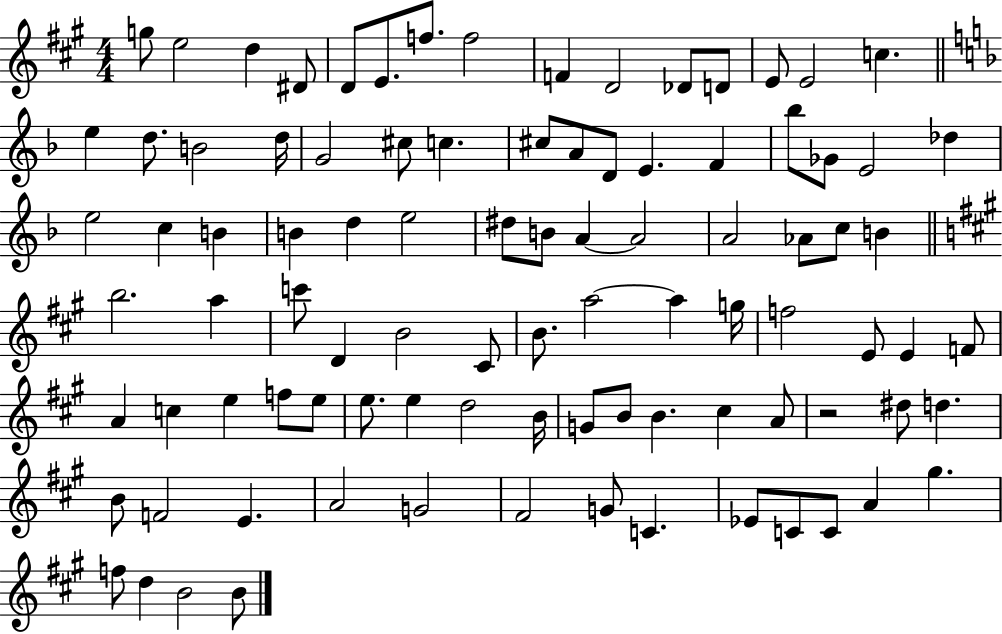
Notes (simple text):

G5/e E5/h D5/q D#4/e D4/e E4/e. F5/e. F5/h F4/q D4/h Db4/e D4/e E4/e E4/h C5/q. E5/q D5/e. B4/h D5/s G4/h C#5/e C5/q. C#5/e A4/e D4/e E4/q. F4/q Bb5/e Gb4/e E4/h Db5/q E5/h C5/q B4/q B4/q D5/q E5/h D#5/e B4/e A4/q A4/h A4/h Ab4/e C5/e B4/q B5/h. A5/q C6/e D4/q B4/h C#4/e B4/e. A5/h A5/q G5/s F5/h E4/e E4/q F4/e A4/q C5/q E5/q F5/e E5/e E5/e. E5/q D5/h B4/s G4/e B4/e B4/q. C#5/q A4/e R/h D#5/e D5/q. B4/e F4/h E4/q. A4/h G4/h F#4/h G4/e C4/q. Eb4/e C4/e C4/e A4/q G#5/q. F5/e D5/q B4/h B4/e